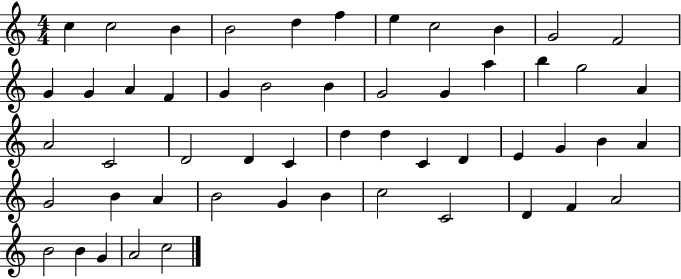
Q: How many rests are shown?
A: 0